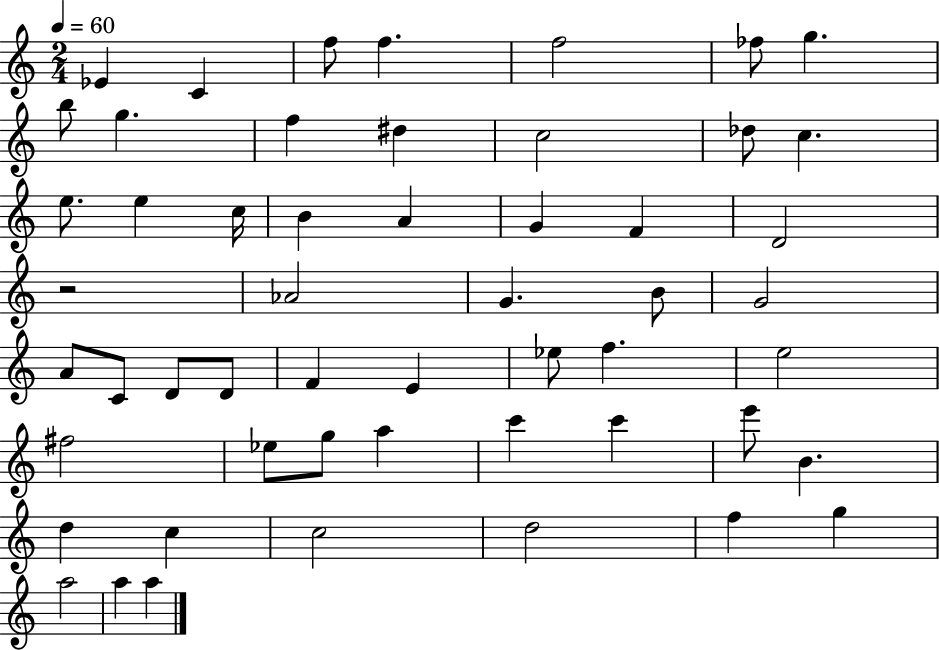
Eb4/q C4/q F5/e F5/q. F5/h Fb5/e G5/q. B5/e G5/q. F5/q D#5/q C5/h Db5/e C5/q. E5/e. E5/q C5/s B4/q A4/q G4/q F4/q D4/h R/h Ab4/h G4/q. B4/e G4/h A4/e C4/e D4/e D4/e F4/q E4/q Eb5/e F5/q. E5/h F#5/h Eb5/e G5/e A5/q C6/q C6/q E6/e B4/q. D5/q C5/q C5/h D5/h F5/q G5/q A5/h A5/q A5/q